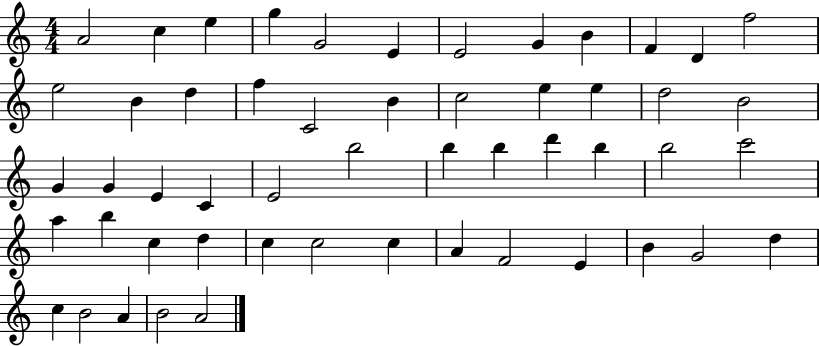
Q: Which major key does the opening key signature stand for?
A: C major